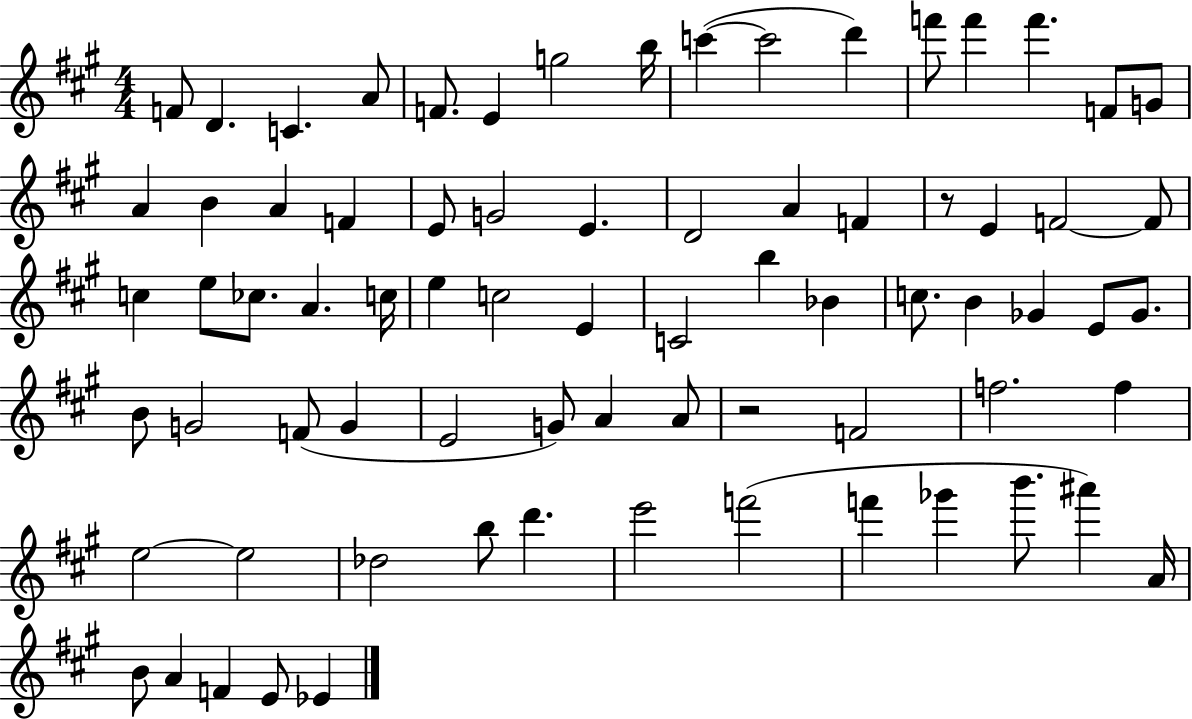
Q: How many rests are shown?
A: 2